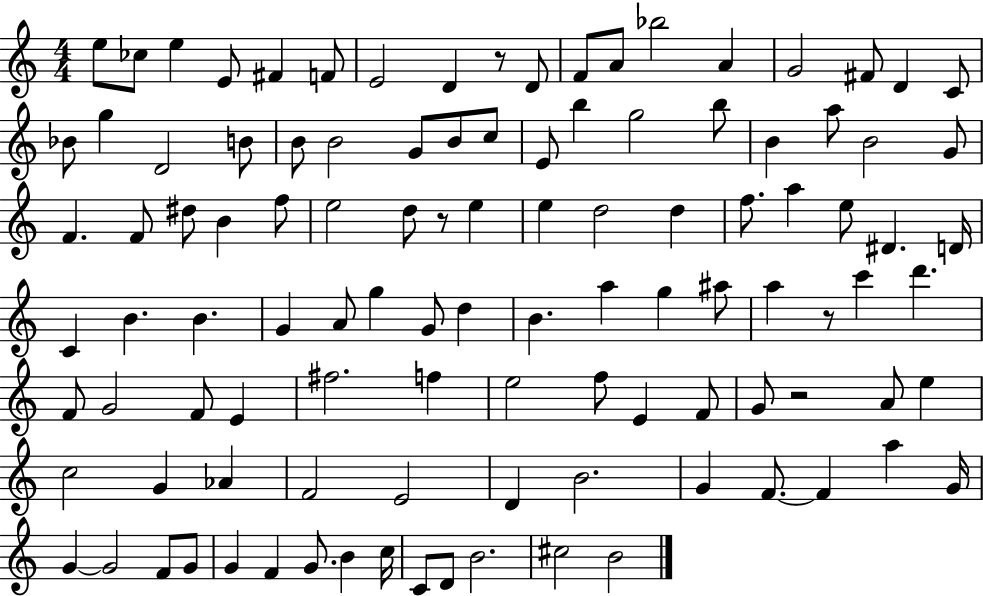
X:1
T:
M:4/4
L:1/8
K:C
e _c e2 E ^F2 =F | E4 D2 z D | F A _b4 A2 | G4 ^F D2 C |
_B g2 D4 =B | B B4 G B c | E b2 g4 b | B2 a B4 G |
F3 F ^d B2 f | e4 d z e2 | e2 d4 d2 | f3/2 a2 e ^D3 =D/2 |
C2 B3 B3 | G2 A g2 G d2 | B3 a2 g2 ^a | a2 z c'2 d'3 |
F G4 F E2 | ^f6 =f2 | e4 f E2 F | G z4 A e2 |
c4 G2 _A2 | F4 E4 | D2 B6 | G2 F3/2- F2 a2 G/2 |
G2- G4 F G | G2 F2 G3/2 B2 c/2 | C D B6 | ^c4 B4 |]